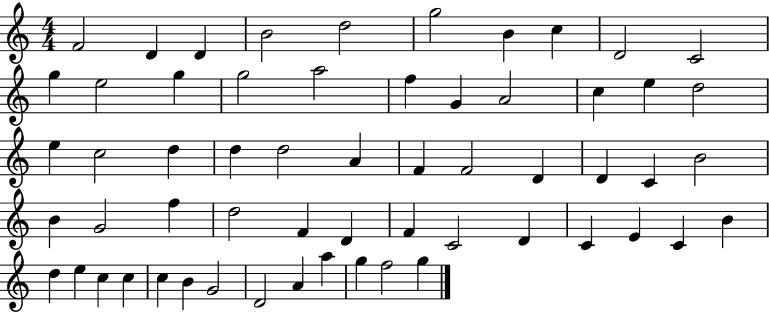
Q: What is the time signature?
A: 4/4